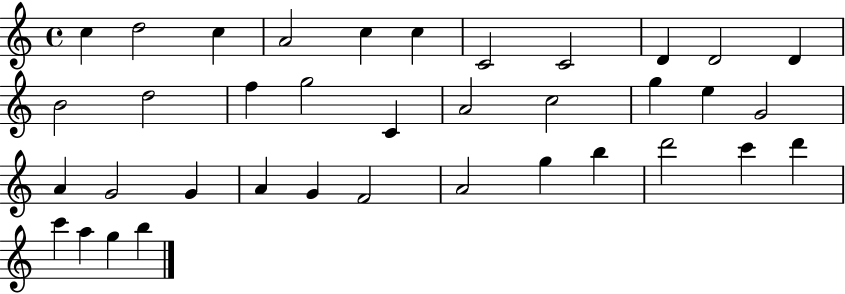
{
  \clef treble
  \time 4/4
  \defaultTimeSignature
  \key c \major
  c''4 d''2 c''4 | a'2 c''4 c''4 | c'2 c'2 | d'4 d'2 d'4 | \break b'2 d''2 | f''4 g''2 c'4 | a'2 c''2 | g''4 e''4 g'2 | \break a'4 g'2 g'4 | a'4 g'4 f'2 | a'2 g''4 b''4 | d'''2 c'''4 d'''4 | \break c'''4 a''4 g''4 b''4 | \bar "|."
}